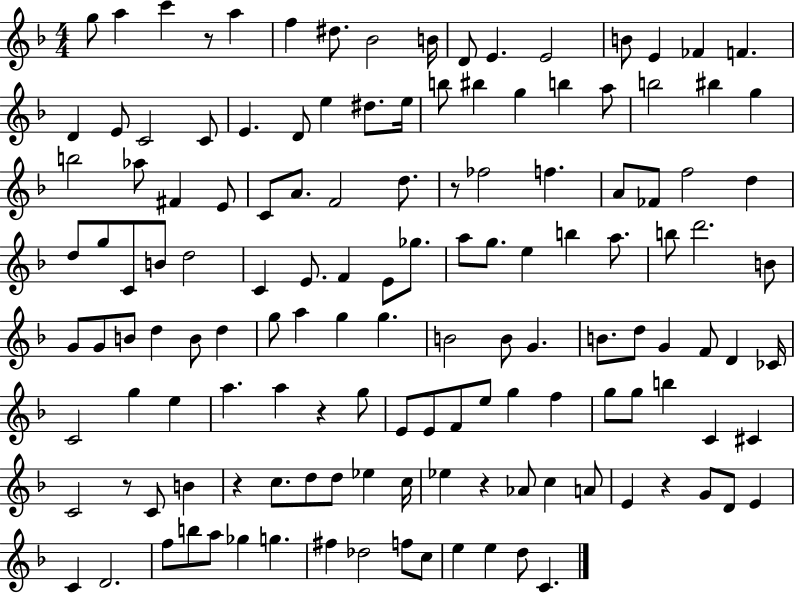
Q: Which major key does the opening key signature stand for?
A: F major